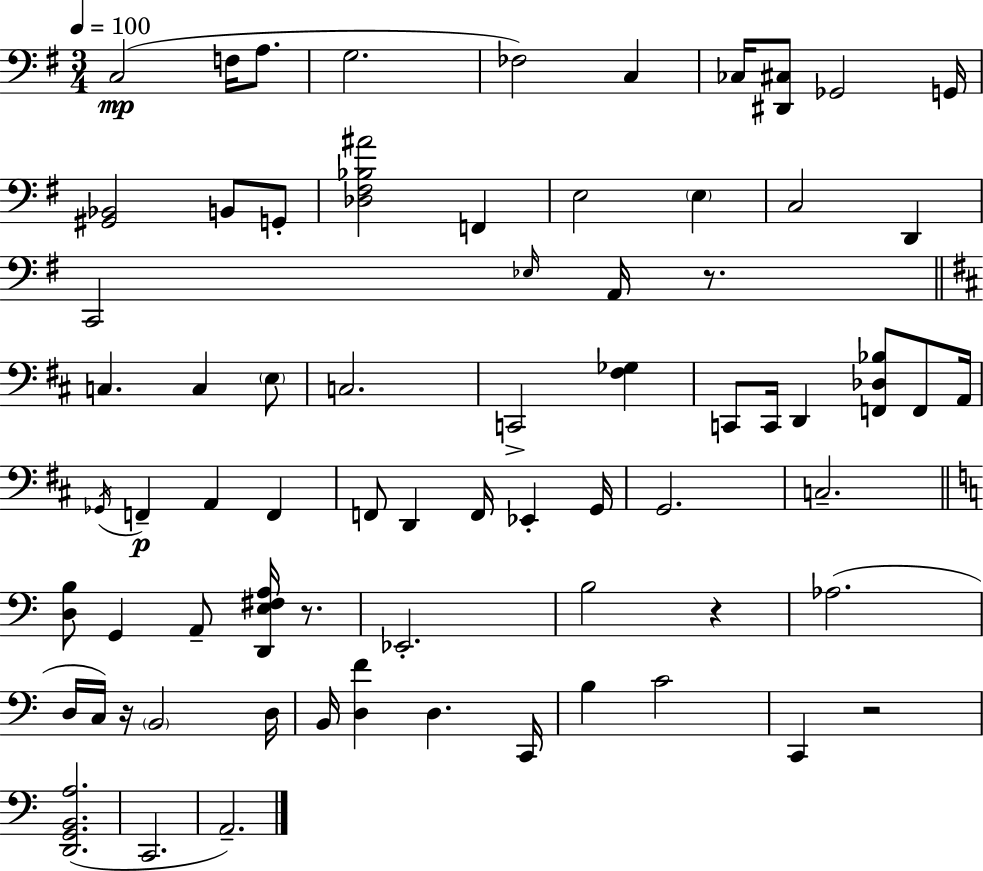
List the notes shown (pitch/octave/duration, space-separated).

C3/h F3/s A3/e. G3/h. Fb3/h C3/q Cb3/s [D#2,C#3]/e Gb2/h G2/s [G#2,Bb2]/h B2/e G2/e [Db3,F#3,Bb3,A#4]/h F2/q E3/h E3/q C3/h D2/q C2/h {Eb3/s} A2/s R/e. C3/q. C3/q E3/e C3/h. C2/h [F#3,Gb3]/q C2/e C2/s D2/q [F2,Db3,Bb3]/e F2/e A2/s {Gb2/s} F2/q A2/q F2/q F2/e D2/q F2/s Eb2/q G2/s G2/h. C3/h. [D3,B3]/e G2/q A2/e [D2,E3,F#3,A3]/s R/e. Eb2/h. B3/h R/q Ab3/h. D3/s C3/s R/s B2/h D3/s B2/s [D3,F4]/q D3/q. C2/s B3/q C4/h C2/q R/h [D2,G2,B2,A3]/h. C2/h. A2/h.